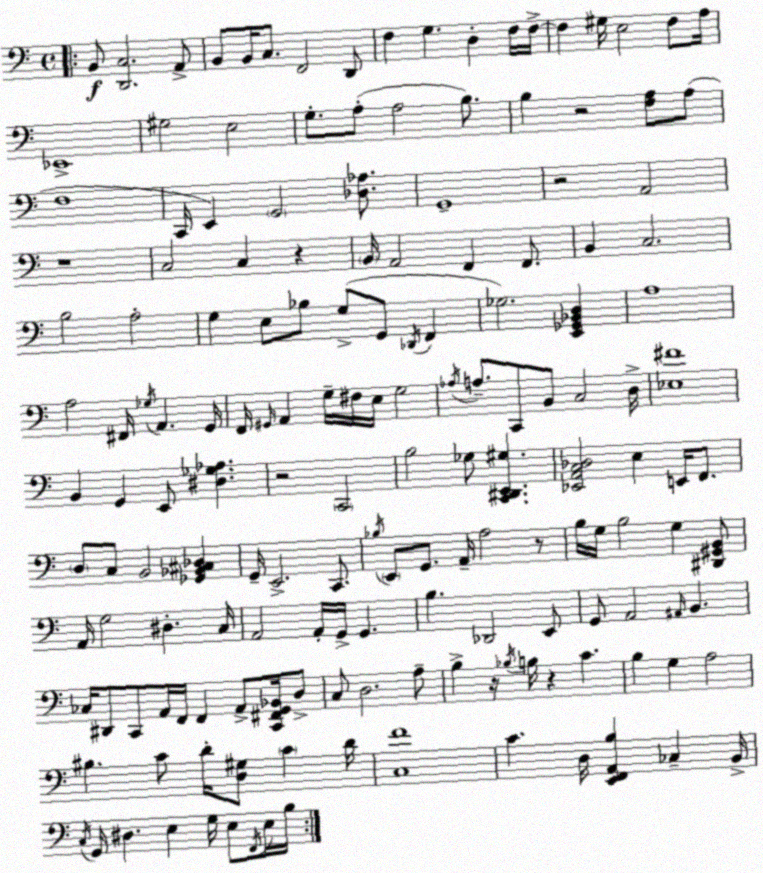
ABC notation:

X:1
T:
M:C
L:1/8
K:Am clef=bass
|: !f!B,, [D,,C,]6 !accent!A,, | B,, B,,/2 C,3/2 F,,4 D,, | F,2 G,3 .D,2 F,/2 !accent!F,/2- | F,2 ^G,/2 E,4 F, A,/2 |
!accent!_E,,8 | ^G,4 E,4 | .G,3/2 (.A, A,4 B,3/2) | B,2 z4 [F,A,] (A, |
F,8 | C,,/2 E,,2) G,,4 [_D,_A,]3/2 | !tenuto!G,,8 | z4 A,,4 |
z8 | C,4 C,2 z2 | B,,/2 A,,4 F,,2 F,,3/2 | B,,2 C,6 |
B,4 .A,4 | G,2 E, _B, (!accent!G, G,, {/_D,,/2} F,,2 | _G,6) [E,,_G,,_B,,D,]2 | A,8 |
A,4 ^F,,/2 {/_G,/2} A,,3 =G,,/2 | F,,/2 {^G,,/2} A,,2 !tenuto!=G,/2 ^F,/2 E,/2 =G,4 | {/_A,/2} !tenuto!=A,3/2 C,, B,, C,4 !accent!D,/2 | [_E,^F]8 |
B,,2 G,,2 E,, [^D,_G,_A,]3 | z4 C,,4 | B,4 _G, [C,,^D,,E,,^G,]3 | [_E,,A,,C,_D,]4 =E,2 =E,,/2 F,,3/2 |
D, C, B,,4 [_G,,_B,,^C,_D,]2 | !tenuto!G,,/2 !accent!E,,6 C,,3/2 | {/_B,/2} E,, G,,3/2 !tenuto!A,,/2 A,4 z | B,/2 G,/2 B,4 G,2 [^D,,^G,,B,,] |
A,,/2 G,4 .^D,3 C,/2 | A,,4 .A,,/2 !accent!G,,/2 G,,3 | B,3 _D,,4 E,, | G,, A,,4 {^A,,/2} B,,3 |
_C,/2 ^D,, =C,, A,,/2 F,,/2 F,,2 !accent!A,, [=C,,^F,,G,,_B,,]/2 !accent!=D, | C, D,6 !tenuto!A, | !accent!B,2 z/2 {/_B,/2} =B,/2 z2 C3 | B,2 G,2 A,4 |
^B,3 C .D/2 [D,^G,] C2 D/2 | [C,F]8 | C3 D,/2 [E,,F,,A,,B,]2 !tenuto!_C,2 !accent!B,,/2 | {/C,/2} G,,/2 ^D,3 E,2 G,/2 E, {/F,,/2} E,/2 B,/2 :|